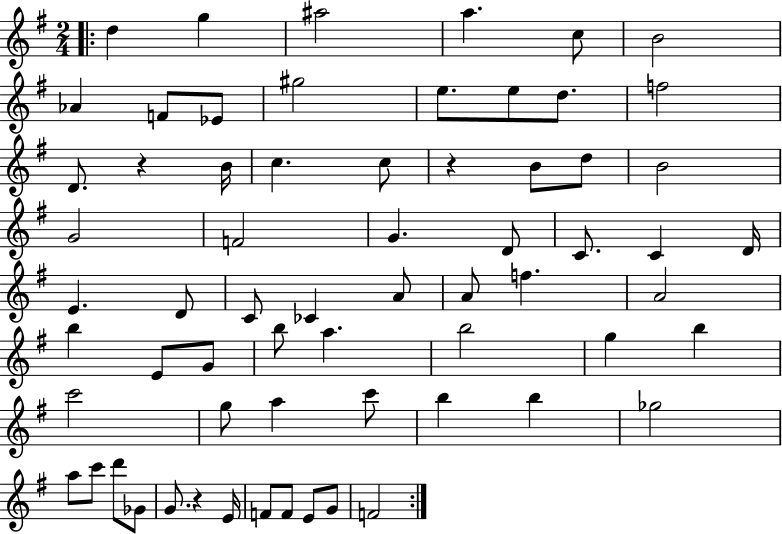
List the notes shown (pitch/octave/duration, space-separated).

D5/q G5/q A#5/h A5/q. C5/e B4/h Ab4/q F4/e Eb4/e G#5/h E5/e. E5/e D5/e. F5/h D4/e. R/q B4/s C5/q. C5/e R/q B4/e D5/e B4/h G4/h F4/h G4/q. D4/e C4/e. C4/q D4/s E4/q. D4/e C4/e Cb4/q A4/e A4/e F5/q. A4/h B5/q E4/e G4/e B5/e A5/q. B5/h G5/q B5/q C6/h G5/e A5/q C6/e B5/q B5/q Gb5/h A5/e C6/e D6/e Gb4/e G4/e. R/q E4/s F4/e F4/e E4/e G4/e F4/h